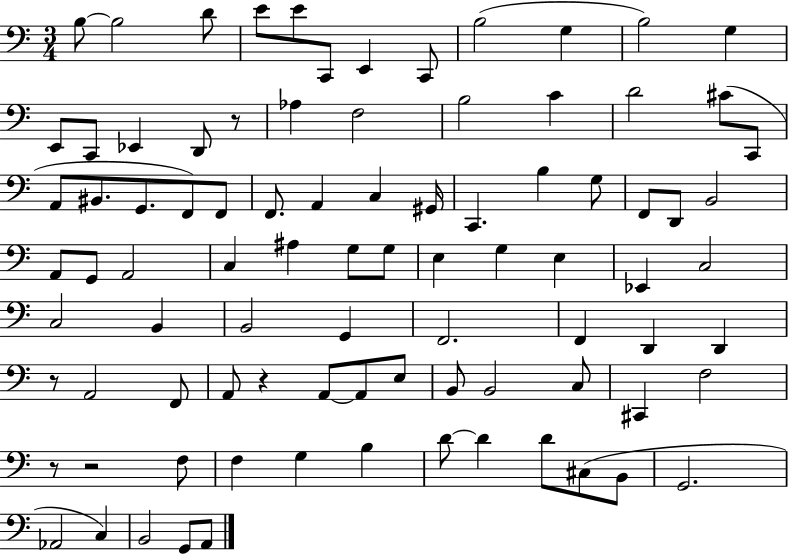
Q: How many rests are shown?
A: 5